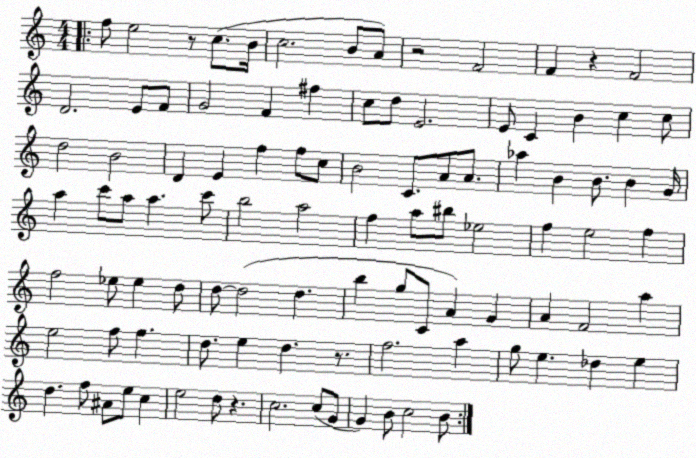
X:1
T:
M:4/4
L:1/8
K:C
|: f e4 z (c3/2 B/2 | c6 B A) | z4 F4 | F2 z2 F4 |
D6 E F | G4 F2 ^f2 | c d E6 | E C2 B2 c2 c |
d4 B4 | D2 E2 f2 f c | B4 C3/2 A A3/2 | _a2 B2 B3/2 B2 G/2 |
a2 c' a a3 c' | b4 a4 | f2 a ^b _e4 | f2 e4 f2 |
f4 _e _e2 d | d- (d4 d3 | b2 g C A2) G2 | A2 F4 a2 |
e4 f f3 | d3/2 e2 d3 z3/2 | f6 a2 | g e3 _d2 e2 |
d3 f ^A e c2 | e4 d z3 | c6 (c G | G2) B c4 B :|